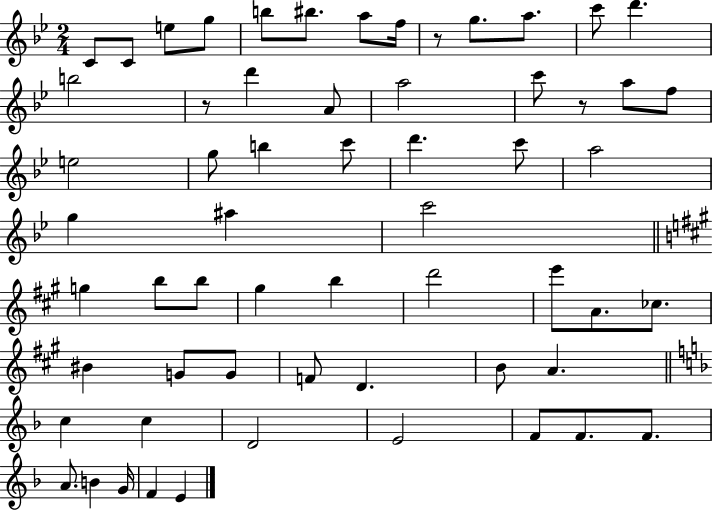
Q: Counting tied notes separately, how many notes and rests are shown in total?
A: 60